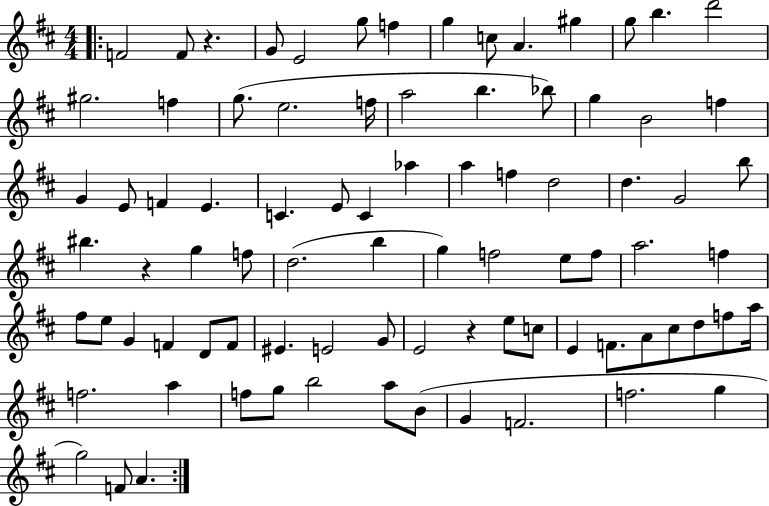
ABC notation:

X:1
T:
M:4/4
L:1/8
K:D
|: =F4 =F z3 | G E4 g =f2 | g2 =c A3 ^g2 | g b3 d'4 |
^g6 =f2 | (g3/2 e6 =f/2 | a4 b3 _b) | g2 B4 =f2 |
G2 E =F2 E3 | =C3 E =C2 _a2 | a2 =f2 d4 | d3 G4 b |
^b3 z2 g2 =f | (d6 b2 | g2) =f4 e =f | a6 =f2 |
f e G2 =F2 D =F | ^E3 =E4 G | E4 z2 e =c | E2 =F3/2 A c d =f a/2 |
=f6 a2 | =f g b4 a (B | G2 =F6 | =f6 g2 |
g4) =F A3 :|